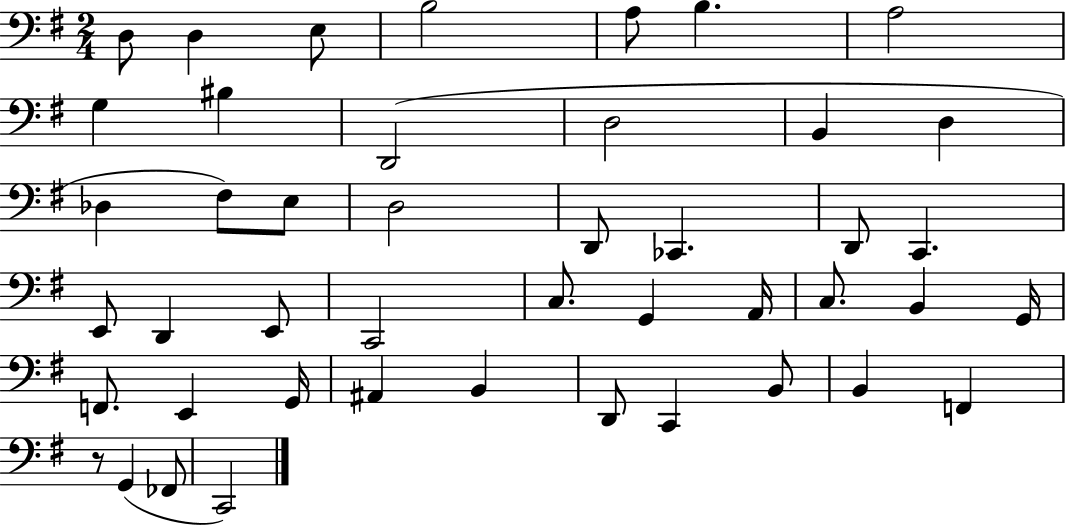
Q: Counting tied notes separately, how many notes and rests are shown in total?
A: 45